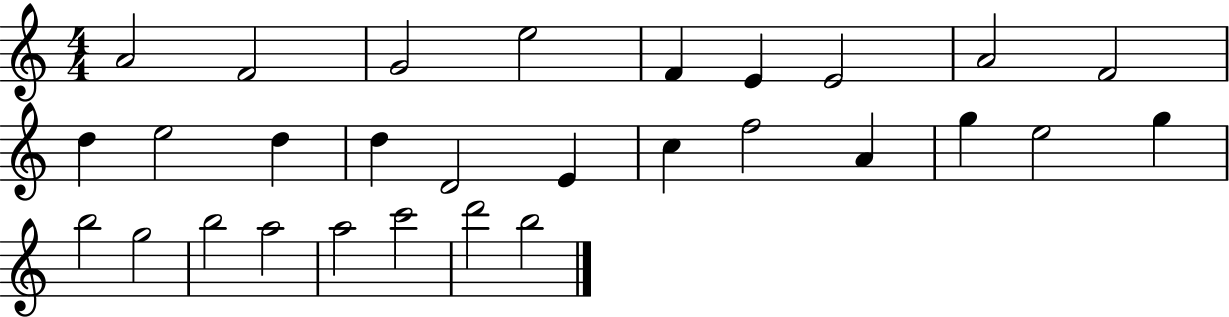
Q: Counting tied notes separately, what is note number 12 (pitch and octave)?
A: D5